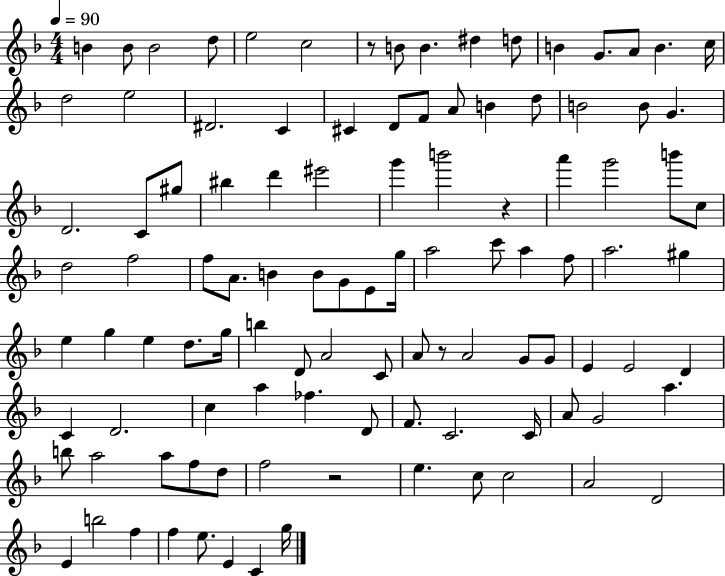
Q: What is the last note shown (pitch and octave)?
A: G5